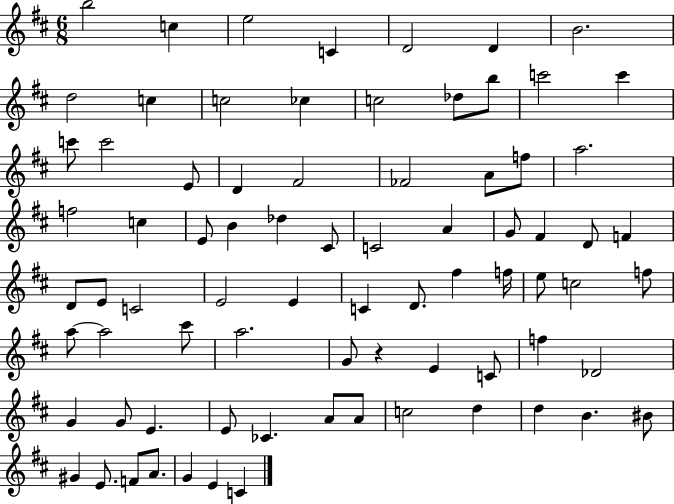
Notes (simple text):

B5/h C5/q E5/h C4/q D4/h D4/q B4/h. D5/h C5/q C5/h Cb5/q C5/h Db5/e B5/e C6/h C6/q C6/e C6/h E4/e D4/q F#4/h Fb4/h A4/e F5/e A5/h. F5/h C5/q E4/e B4/q Db5/q C#4/e C4/h A4/q G4/e F#4/q D4/e F4/q D4/e E4/e C4/h E4/h E4/q C4/q D4/e. F#5/q F5/s E5/e C5/h F5/e A5/e A5/h C#6/e A5/h. G4/e R/q E4/q C4/e F5/q Db4/h G4/q G4/e E4/q. E4/e Cb4/q. A4/e A4/e C5/h D5/q D5/q B4/q. B#4/e G#4/q E4/e. F4/e A4/e. G4/q E4/q C4/q